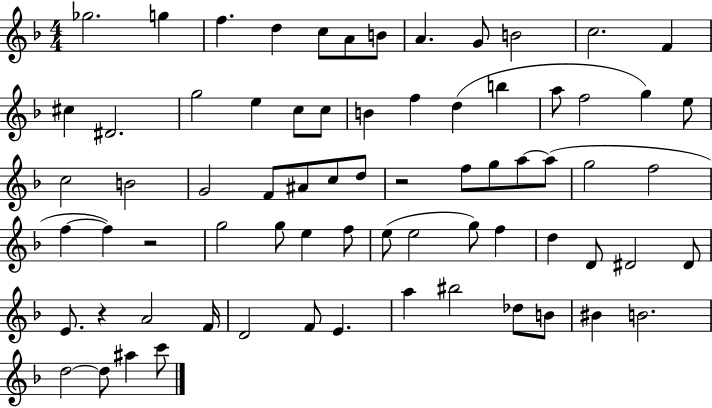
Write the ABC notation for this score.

X:1
T:
M:4/4
L:1/8
K:F
_g6 =g2 | f3 d2 c A =B | A3 G =B4 | c6 F2 |
^c2 ^D6 | g4 e2 c c | =B2 f2 (d2 =b2 | a f4 g2) e |
c4 =B4 | G4 F ^A c d | z4 f g a- (a | g4 f4 |
f2- f2) z4 | g4 g e2 f | (e e4 g) f2 | d2 D ^D4 ^D |
E3/2 z2 A4 F/2 | D4 F E3 | a2 ^b4 _d =B | ^B2 =B6 |
d4- d ^a2 c' |]